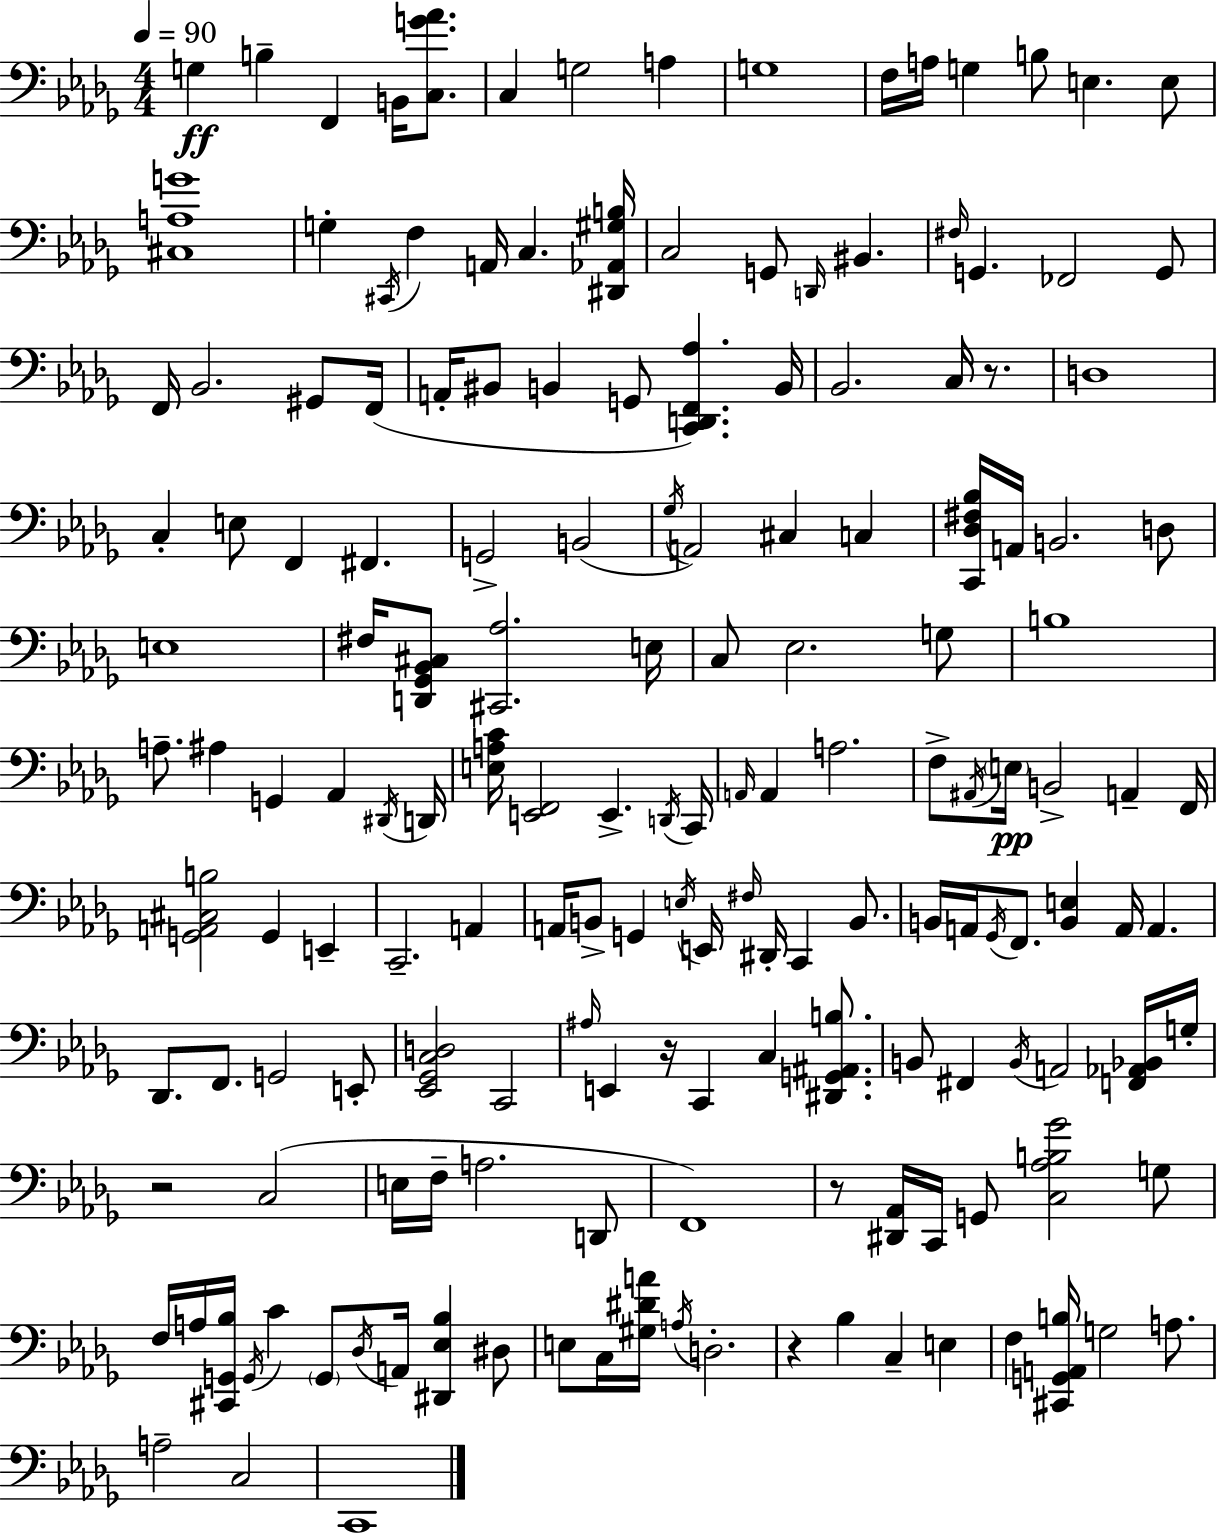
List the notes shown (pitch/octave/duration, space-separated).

G3/q B3/q F2/q B2/s [C3,G4,Ab4]/e. C3/q G3/h A3/q G3/w F3/s A3/s G3/q B3/e E3/q. E3/e [C#3,A3,G4]/w G3/q {C#2/s} F3/q A2/s C3/q. [D#2,Ab2,G#3,B3]/s C3/h G2/e {D2/s} B#2/q. {F#3/s} G2/q. Fb2/h G2/e F2/s Bb2/h. G#2/e F2/s A2/s B#2/e B2/q G2/e [C2,D2,F2,Ab3]/q. B2/s Bb2/h. C3/s R/e. D3/w C3/q E3/e F2/q F#2/q. G2/h B2/h {Gb3/s} A2/h C#3/q C3/q [C2,Db3,F#3,Bb3]/s A2/s B2/h. D3/e E3/w F#3/s [D2,Gb2,Bb2,C#3]/e [C#2,Ab3]/h. E3/s C3/e Eb3/h. G3/e B3/w A3/e. A#3/q G2/q Ab2/q {D#2/s} D2/s [E3,A3,C4]/s [E2,F2]/h E2/q. {D2/s} C2/s {A2/s} A2/q A3/h. F3/e {A#2/s} E3/s B2/h A2/q F2/s [G2,A2,C#3,B3]/h G2/q E2/q C2/h. A2/q A2/s B2/e G2/q {E3/s} E2/s {F#3/s} D#2/s C2/q B2/e. B2/s A2/s {Gb2/s} F2/e. [B2,E3]/q A2/s A2/q. Db2/e. F2/e. G2/h E2/e [Eb2,Gb2,C3,D3]/h C2/h {A#3/s} E2/q R/s C2/q C3/q [D#2,G2,A#2,B3]/e. B2/e F#2/q {B2/s} A2/h [F2,Ab2,Bb2]/s G3/s R/h C3/h E3/s F3/s A3/h. D2/e F2/w R/e [D#2,Ab2]/s C2/s G2/e [C3,Ab3,B3,Gb4]/h G3/e F3/s A3/s [C#2,G2,Bb3]/s {G2/s} C4/q G2/e {Db3/s} A2/s [D#2,Eb3,Bb3]/q D#3/e E3/e C3/s [G#3,D#4,A4]/s {A3/s} D3/h. R/q Bb3/q C3/q E3/q F3/q [C#2,G2,A2,B3]/s G3/h A3/e. A3/h C3/h C2/w